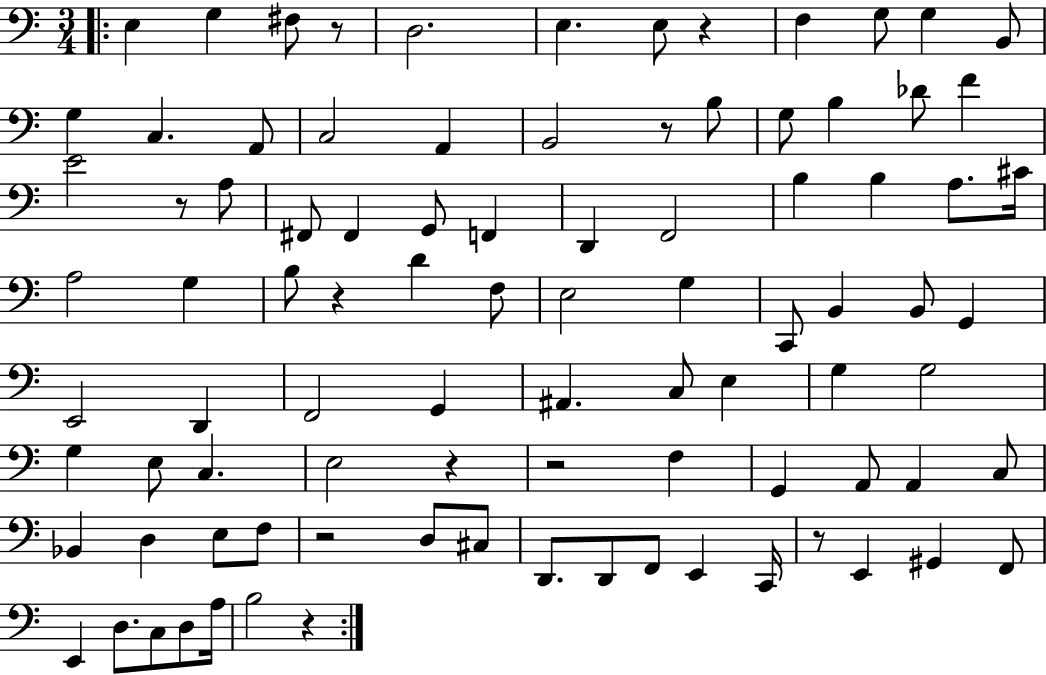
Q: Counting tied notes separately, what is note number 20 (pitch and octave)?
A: Db4